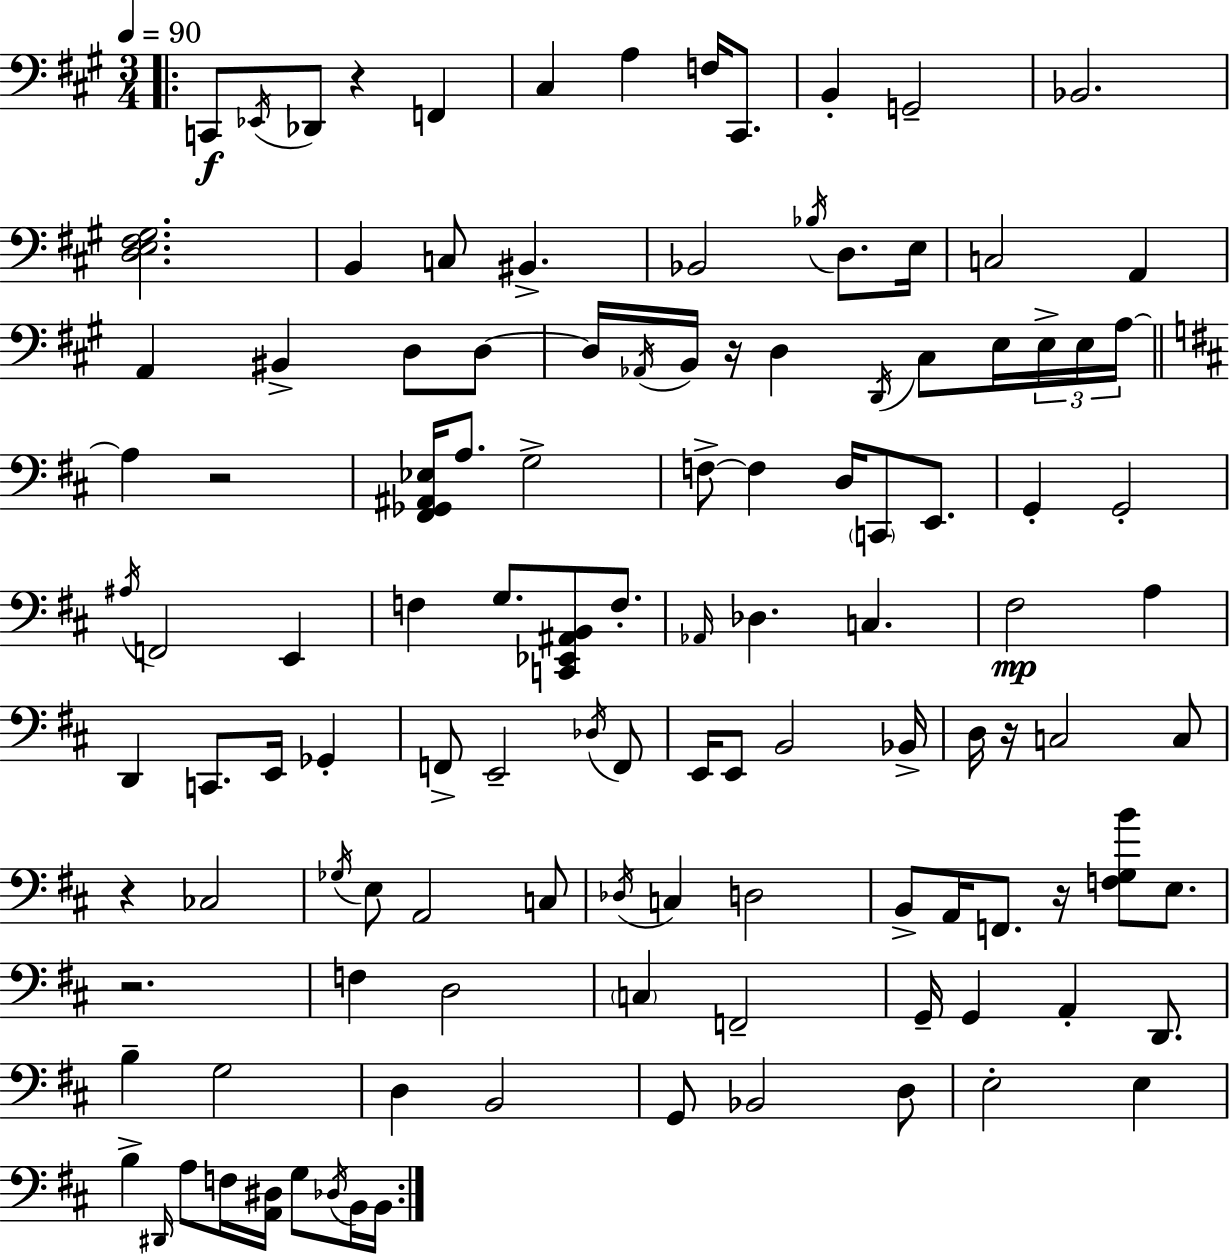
C2/e {Eb2/s} Db2/e R/q F2/q C#3/q A3/q F3/s C#2/e. B2/q G2/h Bb2/h. [D3,E3,F#3,G#3]/h. B2/q C3/e B#2/q. Bb2/h {Bb3/s} D3/e. E3/s C3/h A2/q A2/q B#2/q D3/e D3/e D3/s {Ab2/s} B2/s R/s D3/q {D2/s} C#3/e E3/s 3(E3/s E3/s A3/s) A3/q R/h [F#2,Gb2,A#2,Eb3]/s A3/e. G3/h F3/e F3/q D3/s C2/e E2/e. G2/q G2/h {A#3/s} F2/h E2/q F3/q G3/e. [C2,Eb2,A#2,B2]/e F3/e. {Ab2/s} Db3/q. C3/q. F#3/h A3/q D2/q C2/e. E2/s Gb2/q F2/e E2/h {Db3/s} F2/e E2/s E2/e B2/h Bb2/s D3/s R/s C3/h C3/e R/q Cb3/h {Gb3/s} E3/e A2/h C3/e {Db3/s} C3/q D3/h B2/e A2/s F2/e. R/s [F3,G3,B4]/e E3/e. R/h. F3/q D3/h C3/q F2/h G2/s G2/q A2/q D2/e. B3/q G3/h D3/q B2/h G2/e Bb2/h D3/e E3/h E3/q B3/q {D#2/s} A3/e F3/s [A2,D#3]/s G3/e {Db3/s} B2/s B2/s